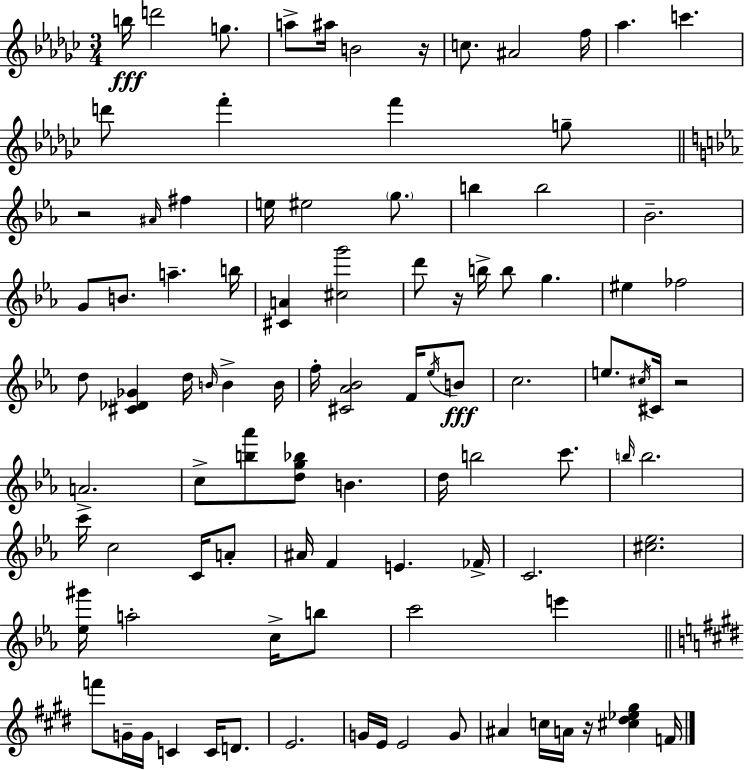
B5/s D6/h G5/e. A5/e A#5/s B4/h R/s C5/e. A#4/h F5/s Ab5/q. C6/q. D6/e F6/q F6/q G5/e R/h {A#4/s} F#5/q E5/s E#5/h G5/e. B5/q B5/h Bb4/h. G4/e B4/e. A5/q. B5/s [C#4,A4]/q [C#5,G6]/h D6/e R/s B5/s B5/e G5/q. E#5/q Fb5/h D5/e [C#4,Db4,Gb4]/q D5/s {B4/s} B4/q B4/s F5/s [C#4,Ab4,Bb4]/h F4/s {Eb5/s} B4/e C5/h. E5/e. {C#5/s} C#4/s R/h A4/h. C5/e [B5,Ab6]/e [D5,G5,Bb5]/e B4/q. D5/s B5/h C6/e. {B5/s} B5/h. C6/s C5/h C4/s A4/e A#4/s F4/q E4/q. Fb4/s C4/h. [C#5,Eb5]/h. [Eb5,G#6]/s A5/h C5/s B5/e C6/h E6/q F6/e G4/s G4/s C4/q C4/s D4/e. E4/h. G4/s E4/s E4/h G4/e A#4/q C5/s A4/s R/s [C#5,D#5,Eb5,G#5]/q F4/s